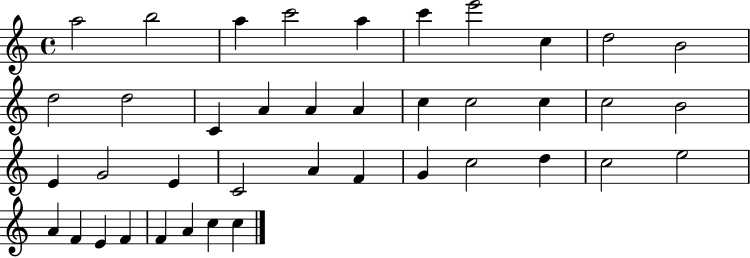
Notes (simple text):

A5/h B5/h A5/q C6/h A5/q C6/q E6/h C5/q D5/h B4/h D5/h D5/h C4/q A4/q A4/q A4/q C5/q C5/h C5/q C5/h B4/h E4/q G4/h E4/q C4/h A4/q F4/q G4/q C5/h D5/q C5/h E5/h A4/q F4/q E4/q F4/q F4/q A4/q C5/q C5/q